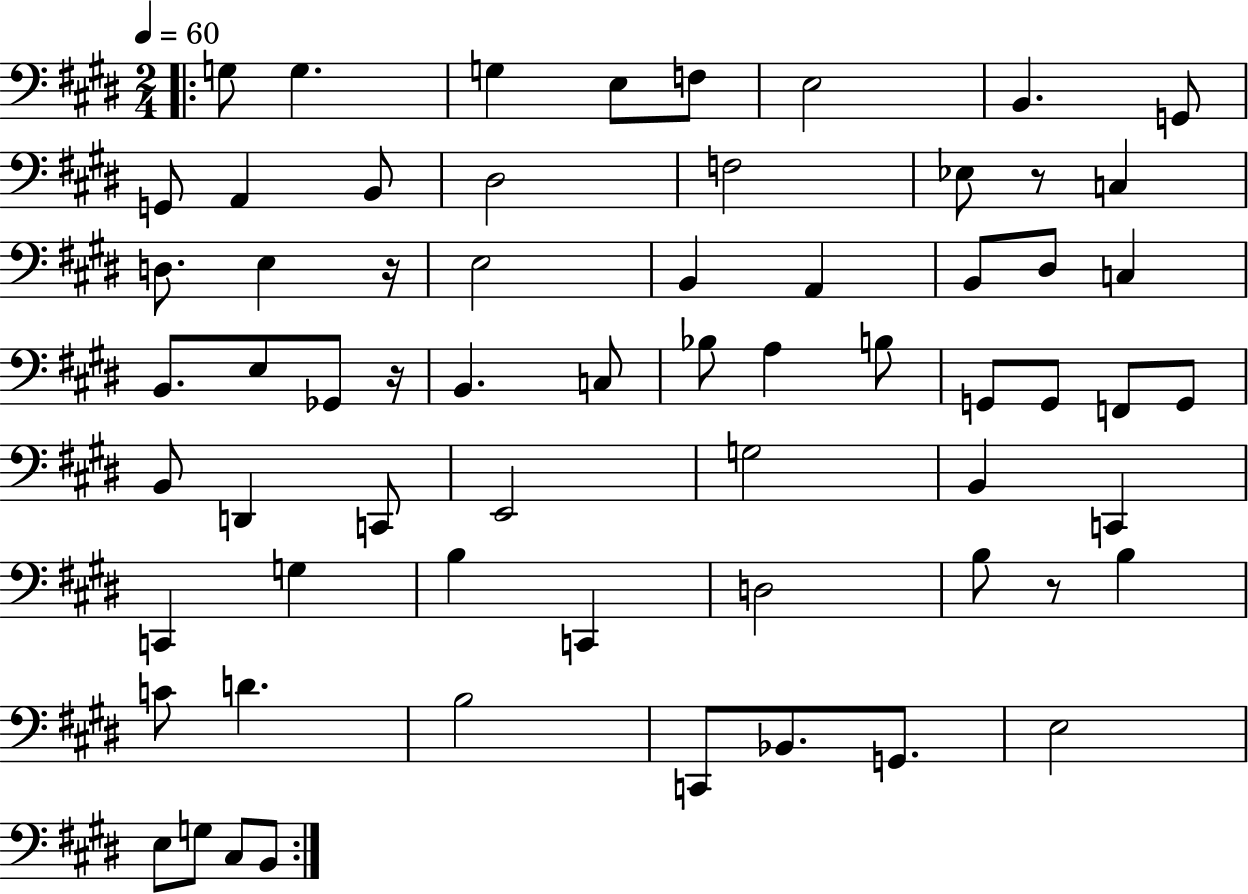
G3/e G3/q. G3/q E3/e F3/e E3/h B2/q. G2/e G2/e A2/q B2/e D#3/h F3/h Eb3/e R/e C3/q D3/e. E3/q R/s E3/h B2/q A2/q B2/e D#3/e C3/q B2/e. E3/e Gb2/e R/s B2/q. C3/e Bb3/e A3/q B3/e G2/e G2/e F2/e G2/e B2/e D2/q C2/e E2/h G3/h B2/q C2/q C2/q G3/q B3/q C2/q D3/h B3/e R/e B3/q C4/e D4/q. B3/h C2/e Bb2/e. G2/e. E3/h E3/e G3/e C#3/e B2/e